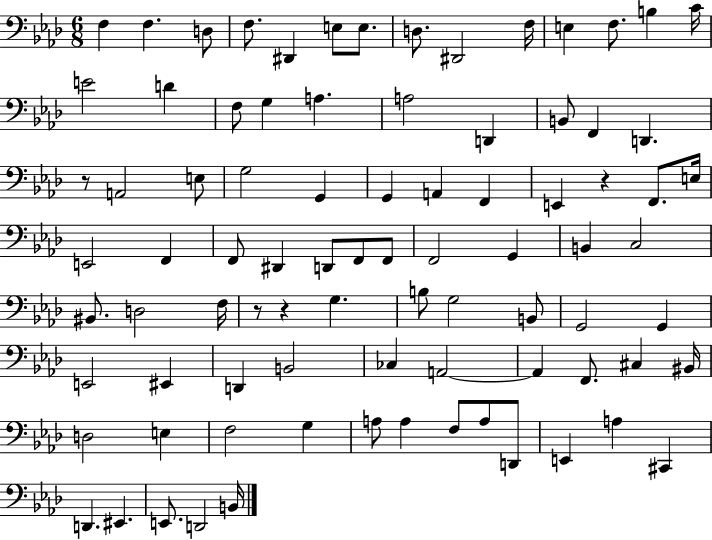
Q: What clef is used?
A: bass